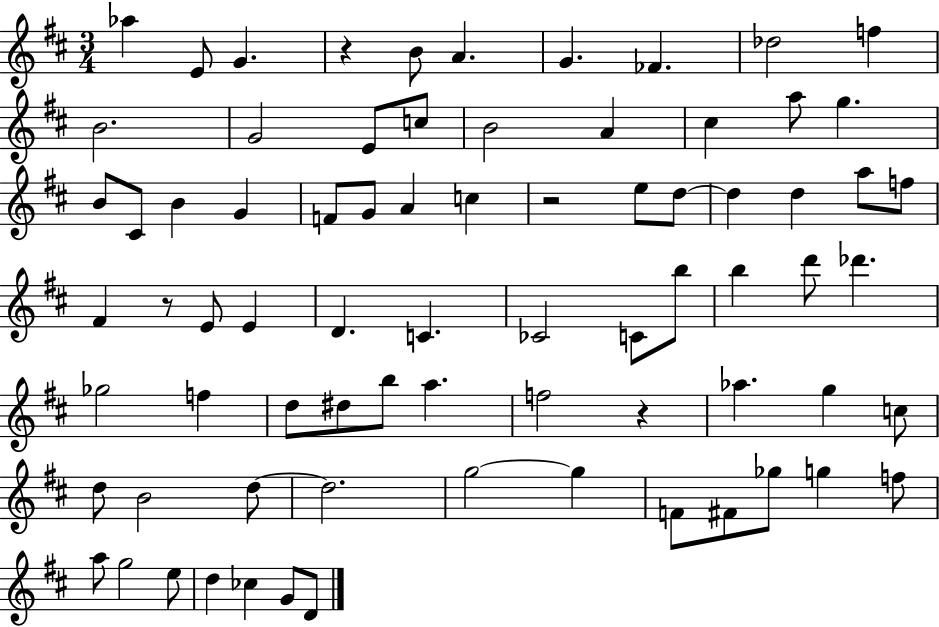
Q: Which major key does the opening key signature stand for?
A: D major